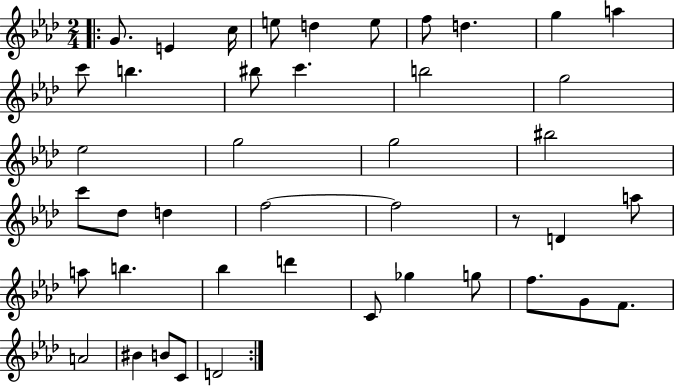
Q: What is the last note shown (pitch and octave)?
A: D4